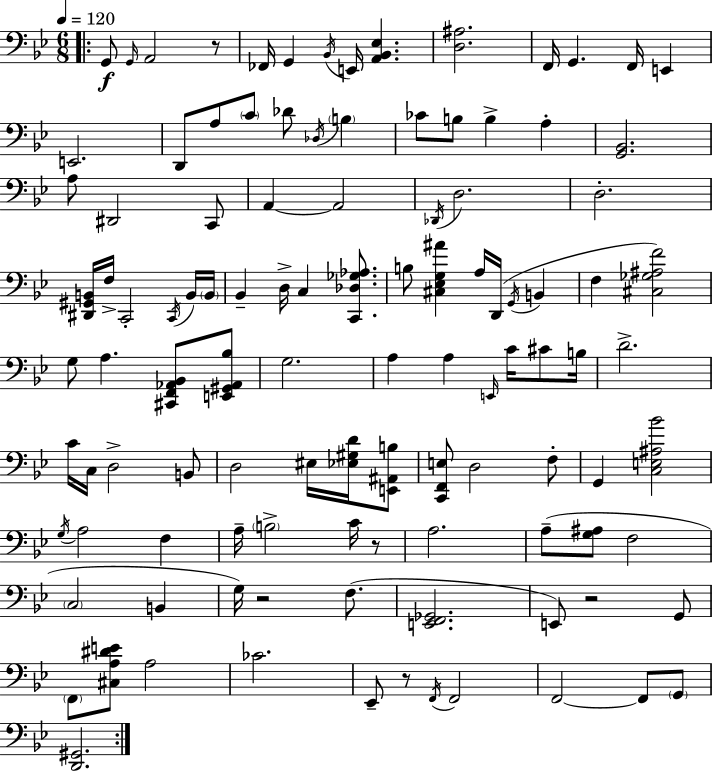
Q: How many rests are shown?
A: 5